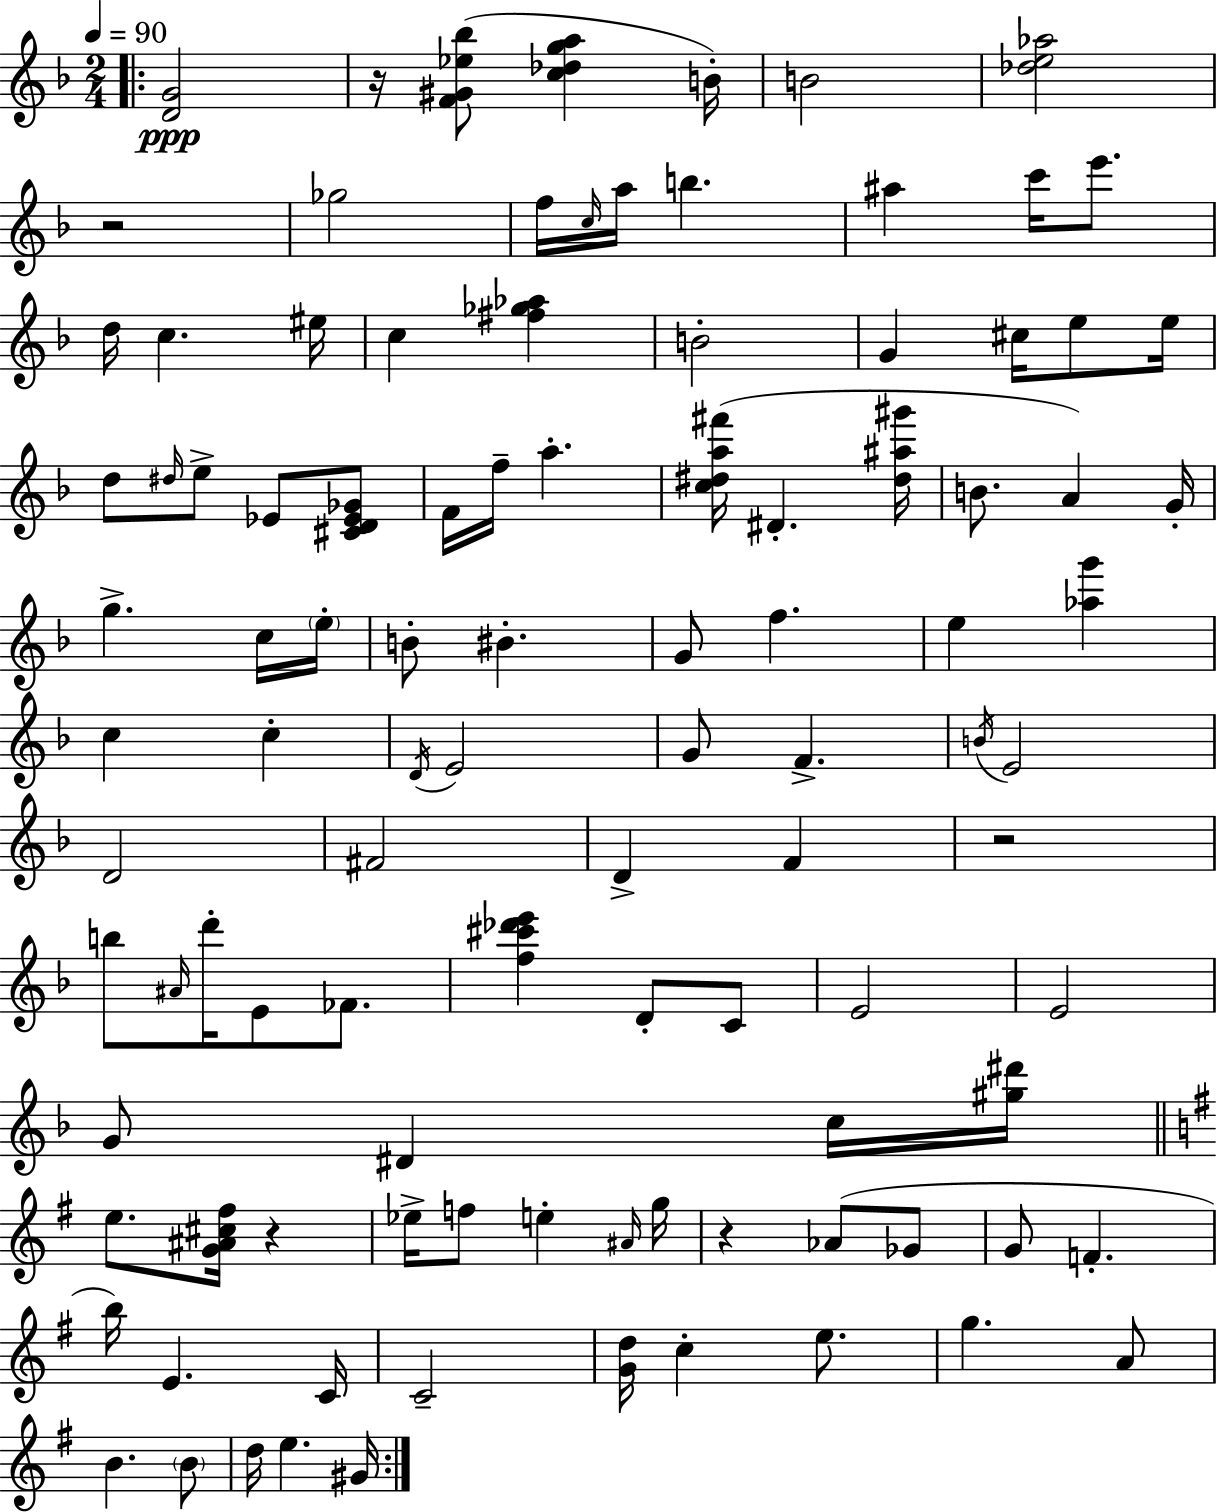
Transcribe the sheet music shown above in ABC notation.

X:1
T:
M:2/4
L:1/8
Q:1/4=90
K:F
|: !ppp![DG]4 | z/2 ([F^G_eb] [c_d=ga]2 .=B/2) | =B4 | [_de_a]4 |
z4 | _g4 | f/2 {c/2} a/2 =b3 | ^a2 c'/2 e'3/2 |
d/2 c3 ^e/2 | c2 [^f_g_a]2 | .=B4 | G2 ^c/2 e e/2 |
d {^d/2} !accent!e _E [^C=D_E_G] | F/2 !tenuto!f/2 .a3 | ([c^da^f']/2 .^D3 [^d^a^g']/2 | =B3/2 A2) .G/2 |
!accent!g3 c/2 .e/2 | .=B .^B3 | G f3 | e2 [_ag']2 |
c2 .c2 | {/D/2} E4 | G !accent!F3 | {/=B/2} E4 |
D4 | ^F4 | !accent!D2 F2 | z4 |
=b {^A/2} .d'/2 E _F3/2 | [f^c'_d'e']2 .=D =C | E4 | E4 |
G ^D2 c/2 [^g^d']/2 ||
K:Em
e3/2 [G^A^cf]/2 z2 | !accent!_e/2 =f .=e2 {^A/2} g/2 | z2 (_A _G | G .=F3 |
b/2) E3 C/2 | !tenuto!C4 | [Gd]/2 .c2 e3/2 | g3 A |
B3 B | d/2 e3 ^G/2 :|